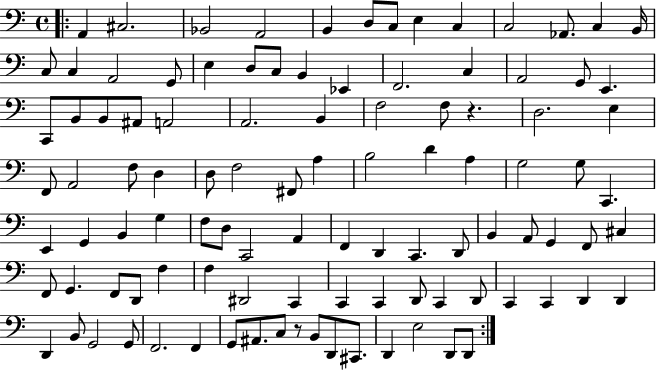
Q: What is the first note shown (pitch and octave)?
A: A2